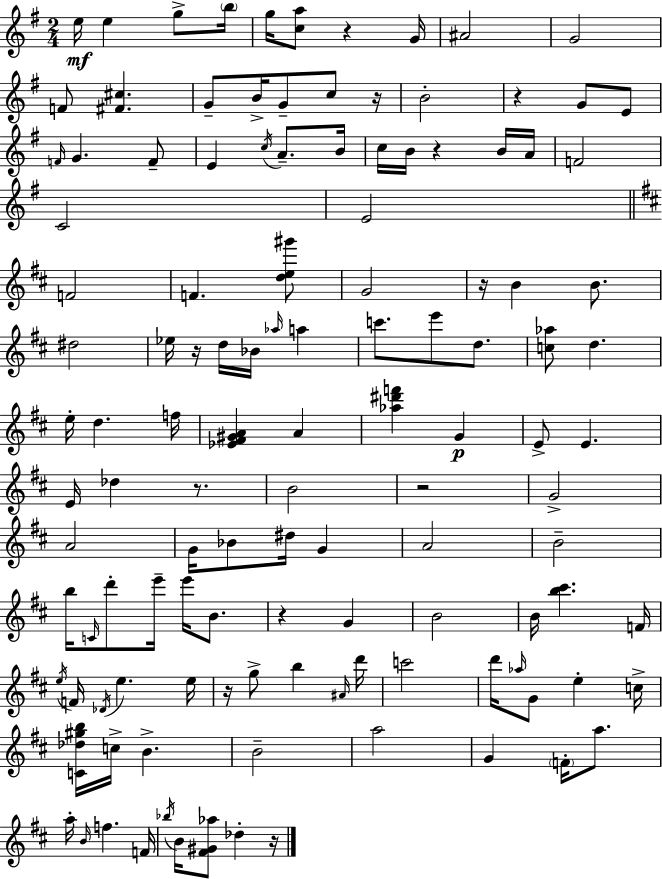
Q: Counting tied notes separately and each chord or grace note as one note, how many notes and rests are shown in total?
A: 122